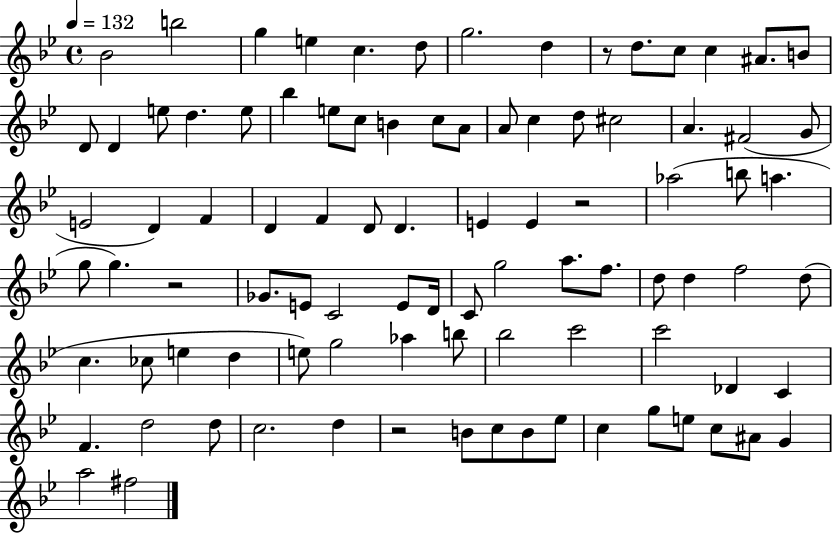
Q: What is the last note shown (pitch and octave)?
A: F#5